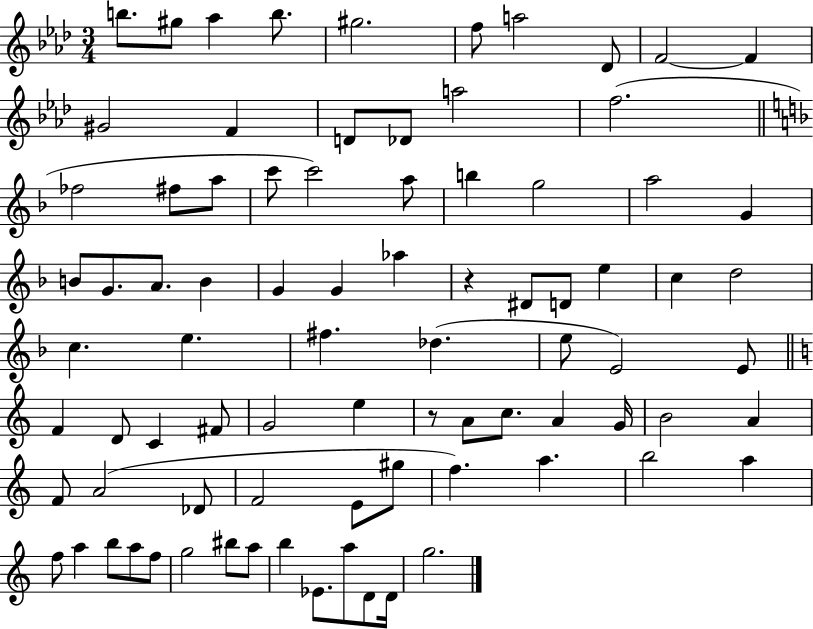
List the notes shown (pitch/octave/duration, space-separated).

B5/e. G#5/e Ab5/q B5/e. G#5/h. F5/e A5/h Db4/e F4/h F4/q G#4/h F4/q D4/e Db4/e A5/h F5/h. Fb5/h F#5/e A5/e C6/e C6/h A5/e B5/q G5/h A5/h G4/q B4/e G4/e. A4/e. B4/q G4/q G4/q Ab5/q R/q D#4/e D4/e E5/q C5/q D5/h C5/q. E5/q. F#5/q. Db5/q. E5/e E4/h E4/e F4/q D4/e C4/q F#4/e G4/h E5/q R/e A4/e C5/e. A4/q G4/s B4/h A4/q F4/e A4/h Db4/e F4/h E4/e G#5/e F5/q. A5/q. B5/h A5/q F5/e A5/q B5/e A5/e F5/e G5/h B#5/e A5/e B5/q Eb4/e. A5/e D4/e D4/s G5/h.